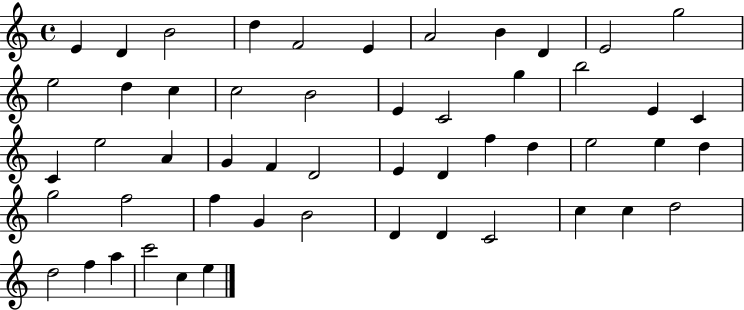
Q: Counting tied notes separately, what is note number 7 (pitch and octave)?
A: A4